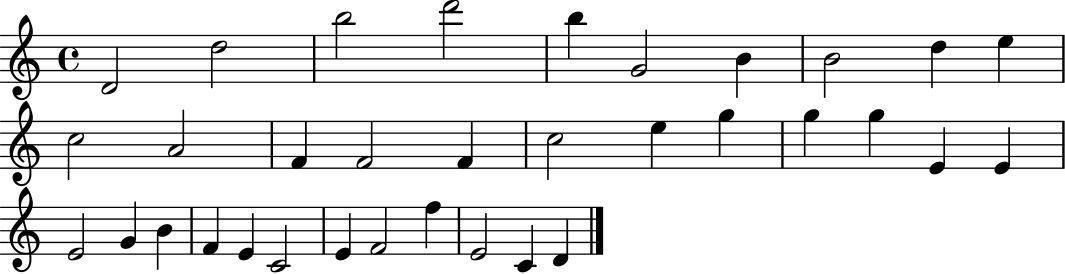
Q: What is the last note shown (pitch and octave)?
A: D4